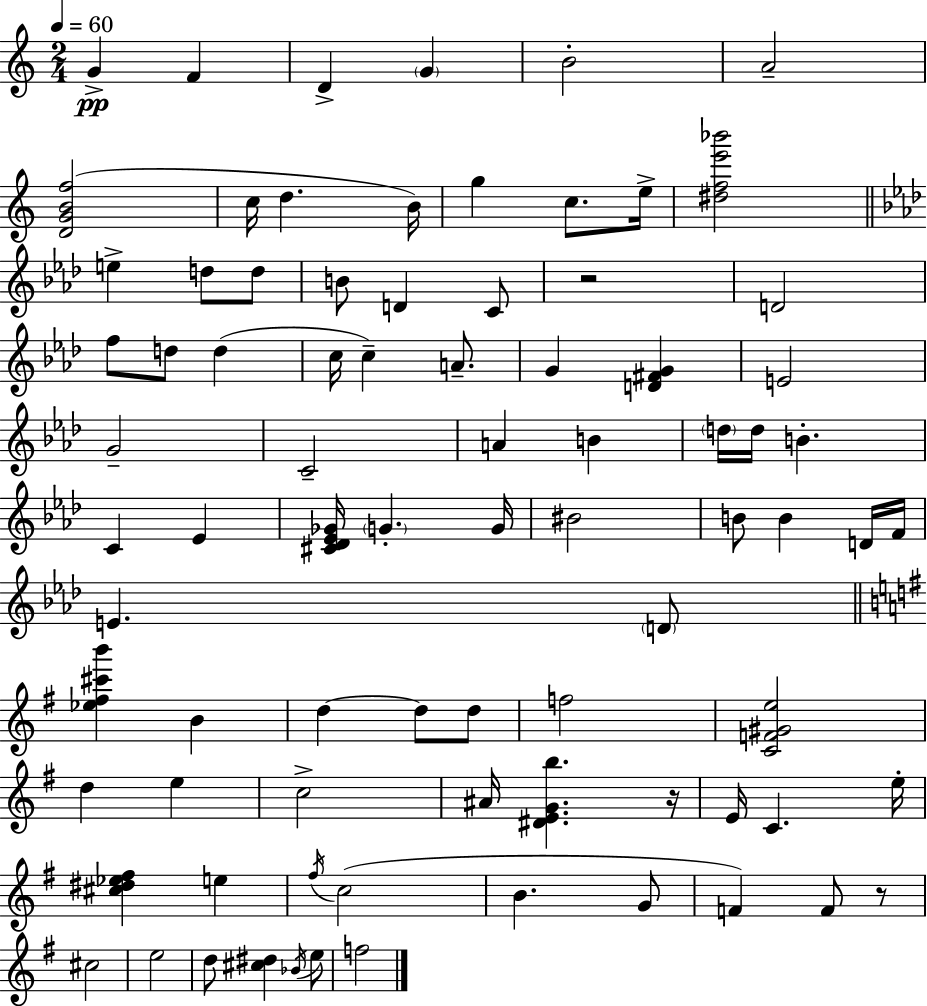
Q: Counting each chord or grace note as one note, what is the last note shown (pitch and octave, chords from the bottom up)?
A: F5